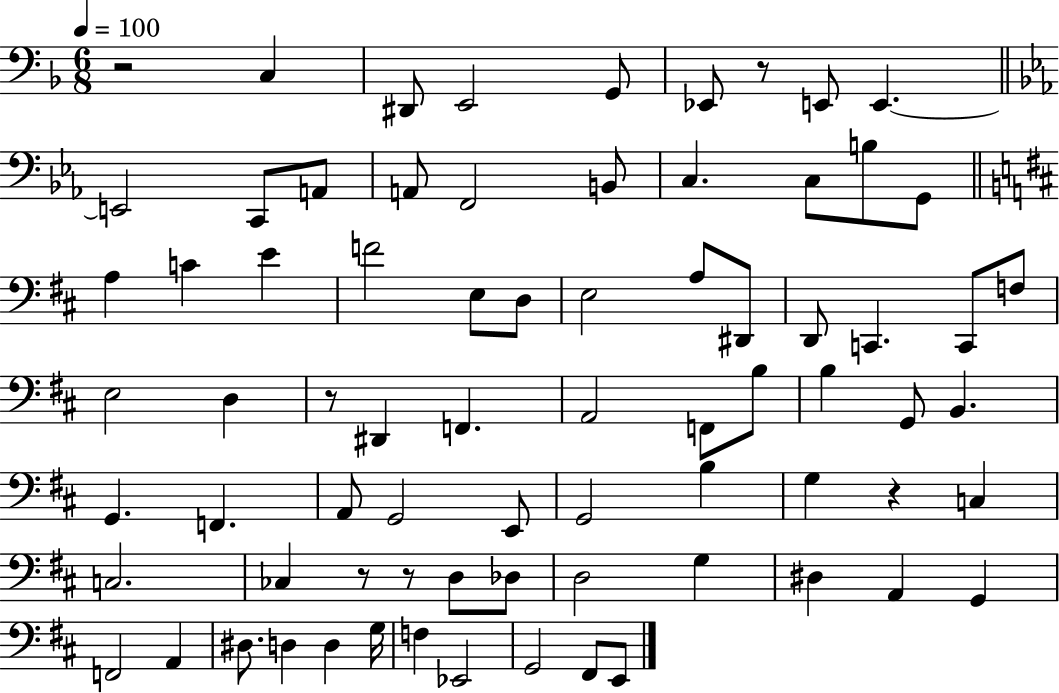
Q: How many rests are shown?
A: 6